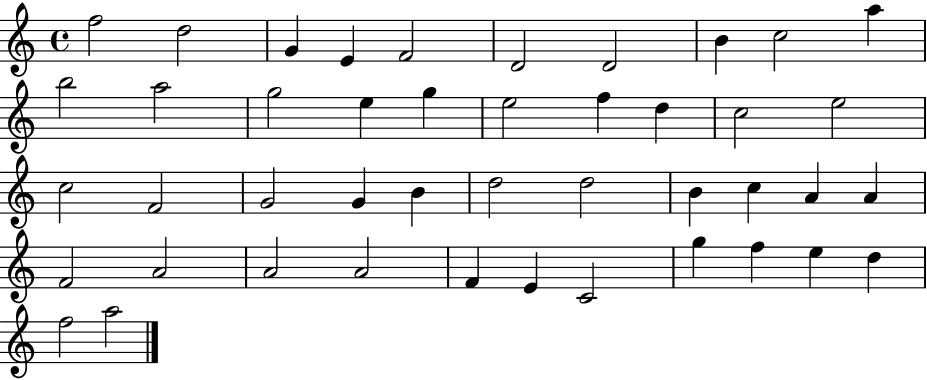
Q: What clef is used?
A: treble